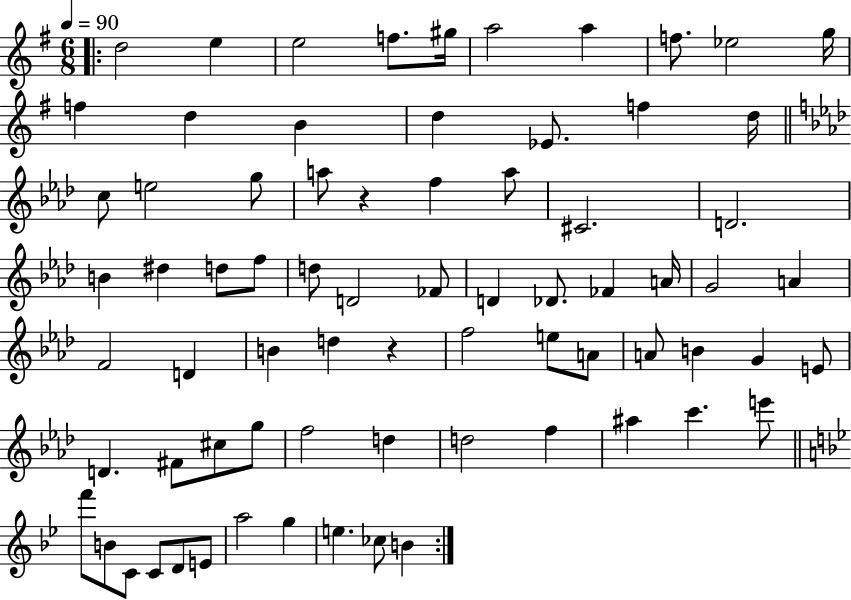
D5/h E5/q E5/h F5/e. G#5/s A5/h A5/q F5/e. Eb5/h G5/s F5/q D5/q B4/q D5/q Eb4/e. F5/q D5/s C5/e E5/h G5/e A5/e R/q F5/q A5/e C#4/h. D4/h. B4/q D#5/q D5/e F5/e D5/e D4/h Fb4/e D4/q Db4/e. Fb4/q A4/s G4/h A4/q F4/h D4/q B4/q D5/q R/q F5/h E5/e A4/e A4/e B4/q G4/q E4/e D4/q. F#4/e C#5/e G5/e F5/h D5/q D5/h F5/q A#5/q C6/q. E6/e F6/e B4/e C4/e C4/e D4/e E4/e A5/h G5/q E5/q. Cb5/e B4/q